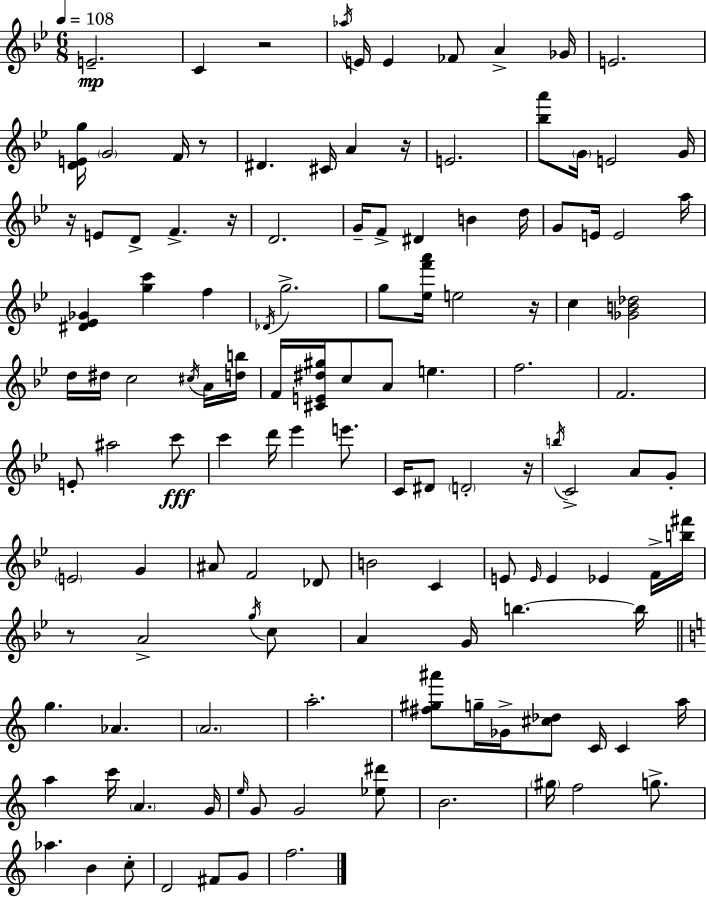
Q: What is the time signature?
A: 6/8